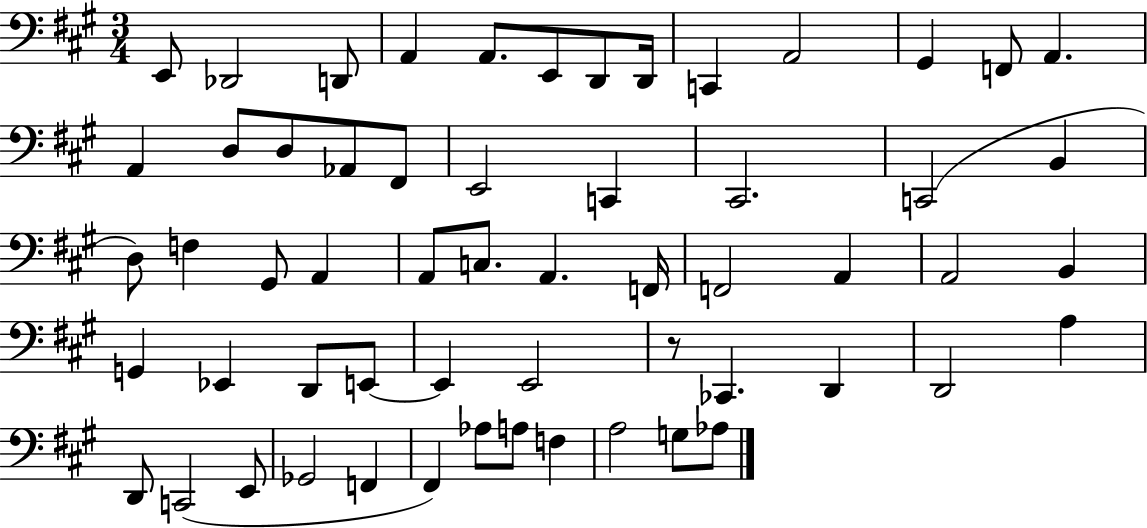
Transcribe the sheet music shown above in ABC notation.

X:1
T:
M:3/4
L:1/8
K:A clef=bass
E,, _D,,4 =D,, | A,,2 A,,3/2 E,, D,, D,,/2 | =C,,2 A,,4 | G,,2 =F,, A,,3 |
A,,2 D, D, _A,, F,, | E,,4 =C,,2 | C,,6 | (=C,,4 B,,2 |
D,) =F,2 G,, A,,2 | A,, =C,3/2 A,,3 =F,,/2 | =F,,4 A,,2 | A,,4 B,,2 |
=G,,2 _E,,2 D,, =E,,- | E,,2 E,,4 | z _C,,3 D,,2 | D,,4 A,2 |
D,, (=C,,4 E,, | _G,,4 =F,,2 | F,,2) _A, =A, =F,2 | A,4 =G, _A, |]